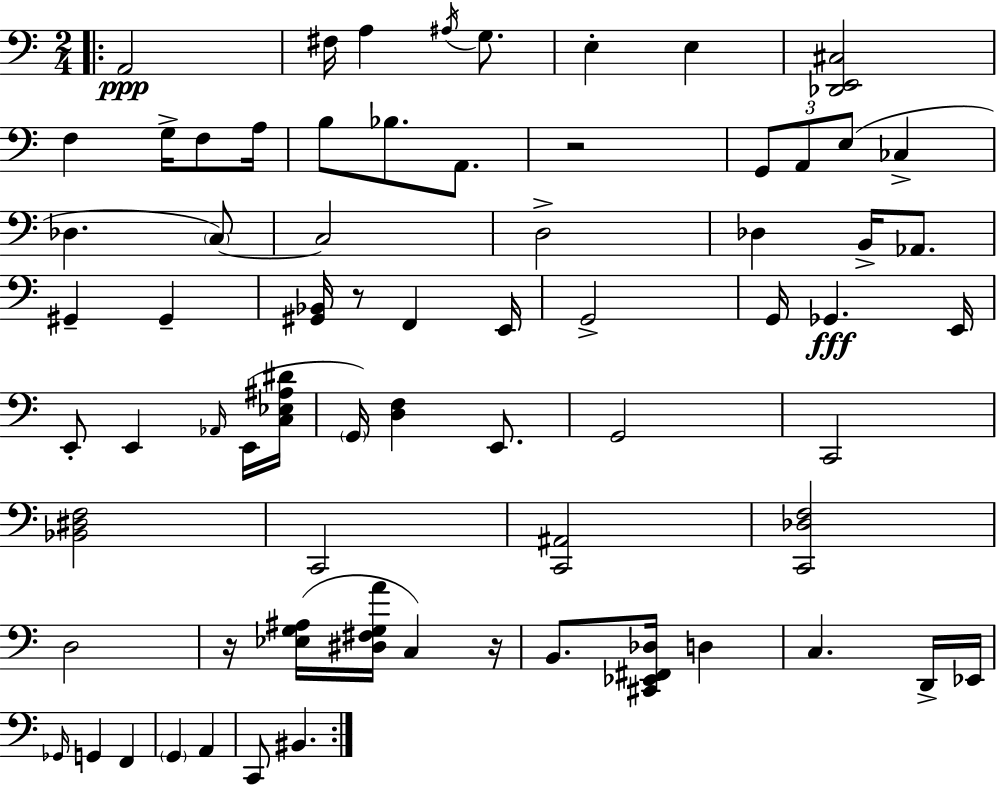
X:1
T:
M:2/4
L:1/8
K:Am clef=bass
|: !ppp!A,,4 | ^F,/2 A,2 {/^A,/2} G,3/2 | .E,2 E,2 | [_D,,E,,^C,]4 |
F,2 !accent!G,/2 F, A,/2 | B, _B,3/2 A,,3/2 | z4 | (3G,, A,, (E, !accent!_C,2 |
_D,3 C,-) | C,4 | !accent!D,4 | _D,2 !accent!B,,/2 _A,,3/2 |
!tenuto!^G,,2 !tenuto!^G,,2 | [^G,,_B,,]/2 z F,,2 E,,/2 | !accent!G,,4 | G,,/2 !fff!_G,,3 E,,/2 |
.E,, E,,2 {_A,,/2} (E,,/2 [C,_E,^A,^D]/2 | G,,/2) [D,F,]2 E,,3/2 | G,,4 | C,,4 |
[_B,,^D,F,]4 | C,,4 | [C,,^A,,]4 | [C,,_D,F,]4 |
D,4 | z/2 ([_E,G,^A,]/2 [^D,^F,G,=A]/2 C,2) z/2 | B,,3/2 [^C,,_E,,^F,,_D,]/2 =D,2 | C,3 !accent!D,,/2 _E,,/2 |
{_G,,/2} =G,,2 F,,2 | G,,2 A,,2 | C,, ^B,,3 :|